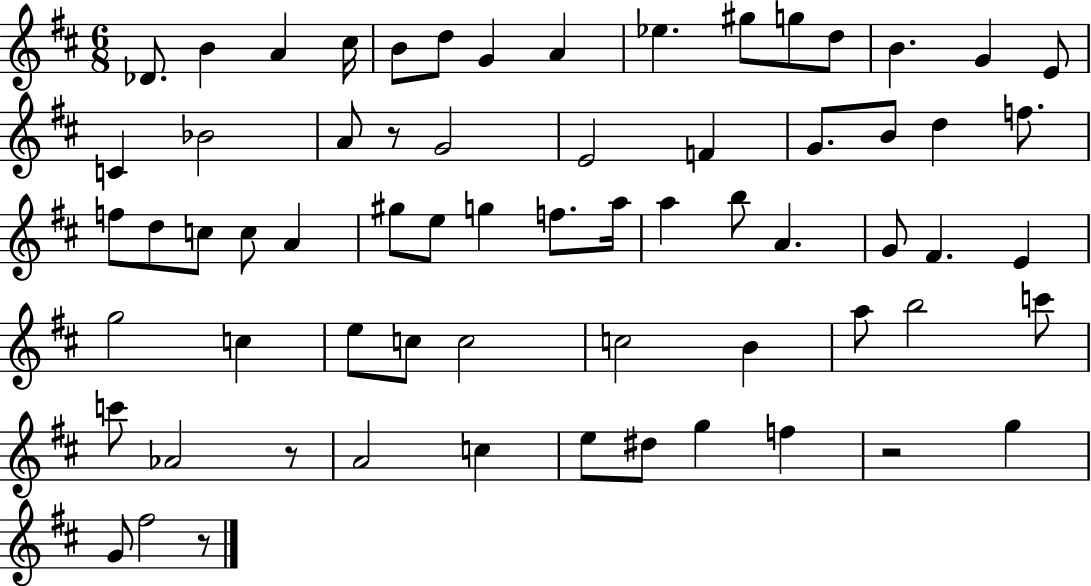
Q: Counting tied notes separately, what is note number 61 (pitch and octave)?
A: G4